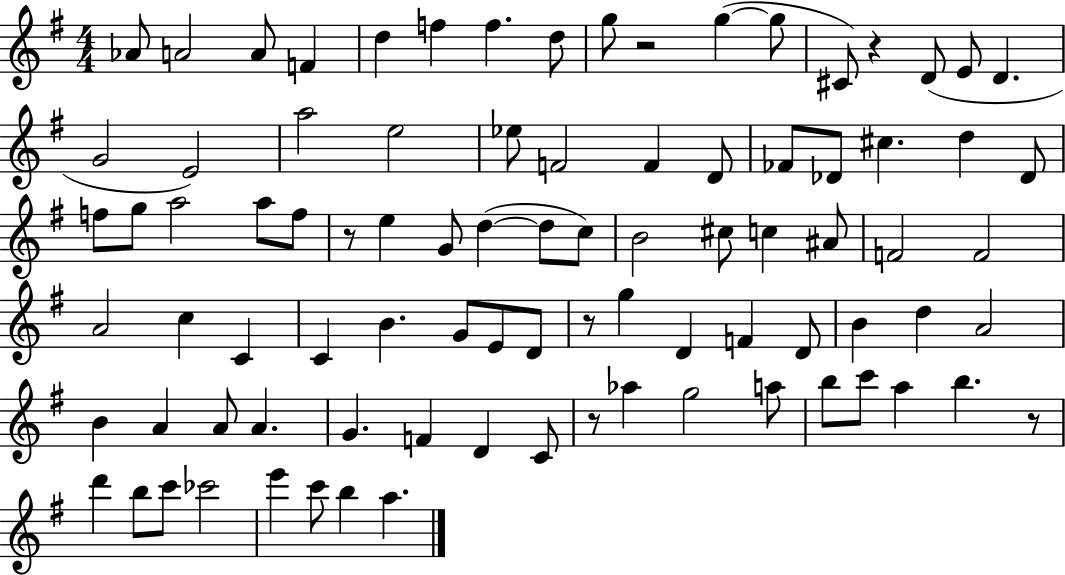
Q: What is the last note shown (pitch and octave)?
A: A5